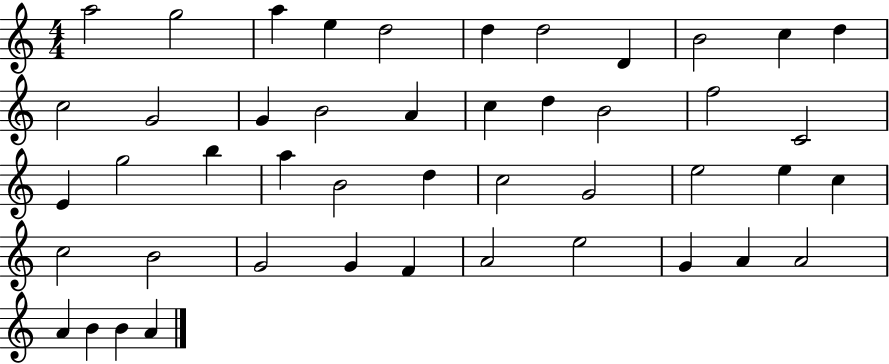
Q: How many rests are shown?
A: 0